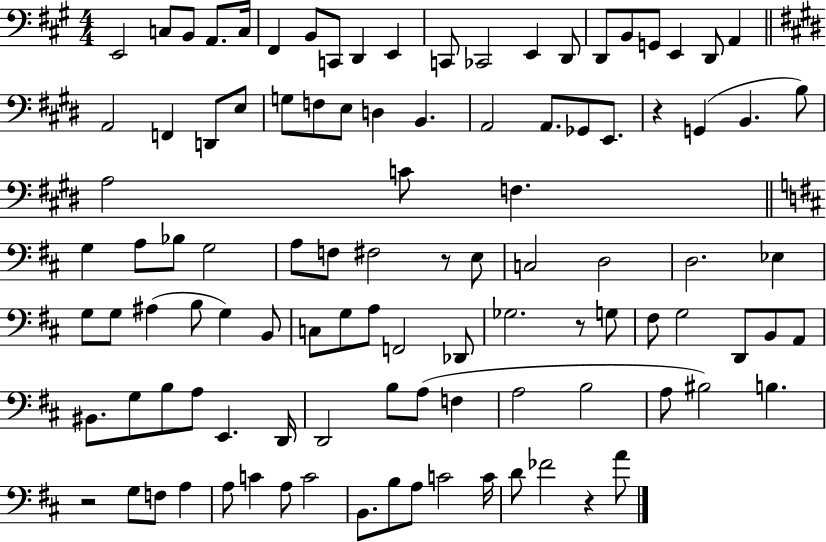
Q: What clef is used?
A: bass